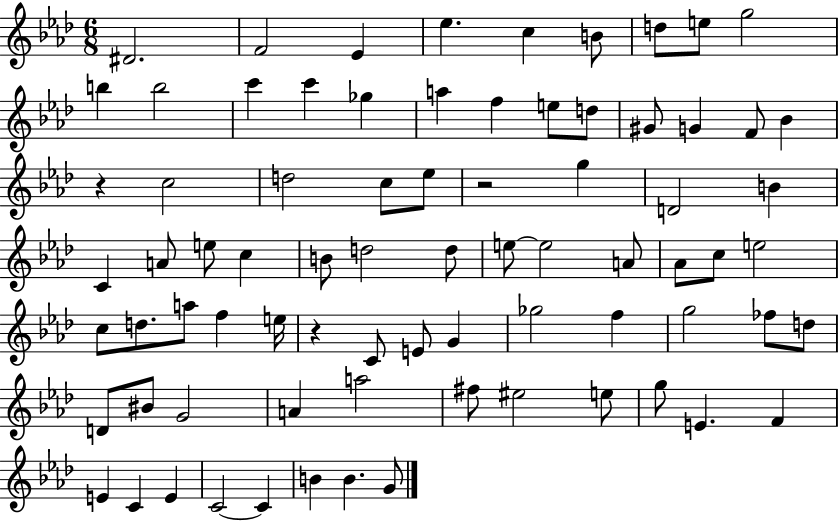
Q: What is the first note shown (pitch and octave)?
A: D#4